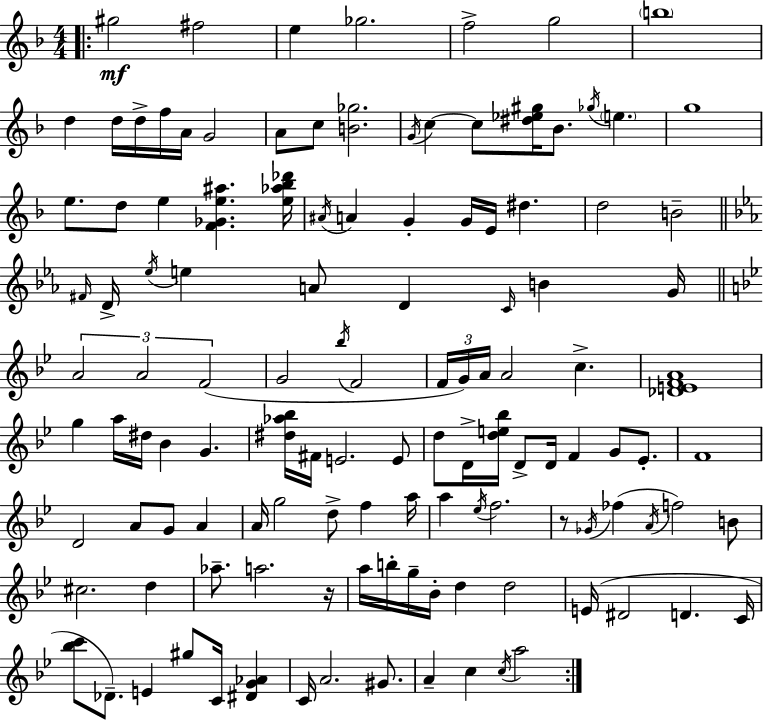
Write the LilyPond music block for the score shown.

{
  \clef treble
  \numericTimeSignature
  \time 4/4
  \key d \minor
  \repeat volta 2 { \bar ".|:" gis''2\mf fis''2 | e''4 ges''2. | f''2-> g''2 | \parenthesize b''1 | \break d''4 d''16 d''16-> f''16 a'16 g'2 | a'8 c''8 <b' ges''>2. | \acciaccatura { g'16 } c''4~ c''8 <dis'' ees'' gis''>16 bes'8. \acciaccatura { ges''16 } \parenthesize e''4. | g''1 | \break e''8. d''8 e''4 <f' ges' e'' ais''>4. <e'' aes'' bes'' des'''>16 | \acciaccatura { ais'16 } a'4 g'4-. g'16 e'16 dis''4. | d''2 b'2-- | \bar "||" \break \key ees \major \grace { fis'16 } d'16-> \acciaccatura { ees''16 } e''4 a'8 d'4 \grace { c'16 } b'4 g'16 | \bar "||" \break \key bes \major \tuplet 3/2 { a'2 a'2 f'2( } | g'2 \acciaccatura { bes''16 } f'2 | \tuplet 3/2 { f'16 g'16) a'16 } a'2 c''4.-> | <des' e' f' a'>1 | \break g''4 a''16 dis''16 bes'4 g'4. | <dis'' aes'' bes''>16 fis'16 e'2. e'8 | d''8 d'16-> <d'' e'' bes''>16 d'8-> d'16 f'4 g'8 ees'8.-. | f'1 | \break d'2 a'8 g'8 a'4 | a'16 g''2 d''8-> f''4 a''16 | a''4 \acciaccatura { ees''16 } f''2. | r8 \acciaccatura { ges'16 } fes''4( \acciaccatura { a'16 } f''2) b'8 | \break cis''2. d''4 | aes''8.-- a''2. r16 | a''16 b''16-. g''16-- bes'16-. d''4 d''2 | e'16( dis'2 d'4. c'16 | \break <bes'' c'''>8 des'8.--) e'4 gis''8 c'16 <dis' g' aes'>4 | c'16 a'2. gis'8. | a'4-- c''4 \acciaccatura { c''16 } a''2 | }
}